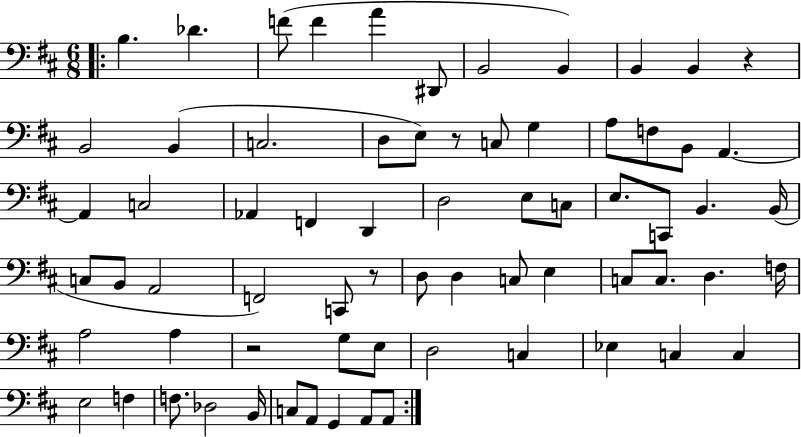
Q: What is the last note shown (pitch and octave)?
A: A2